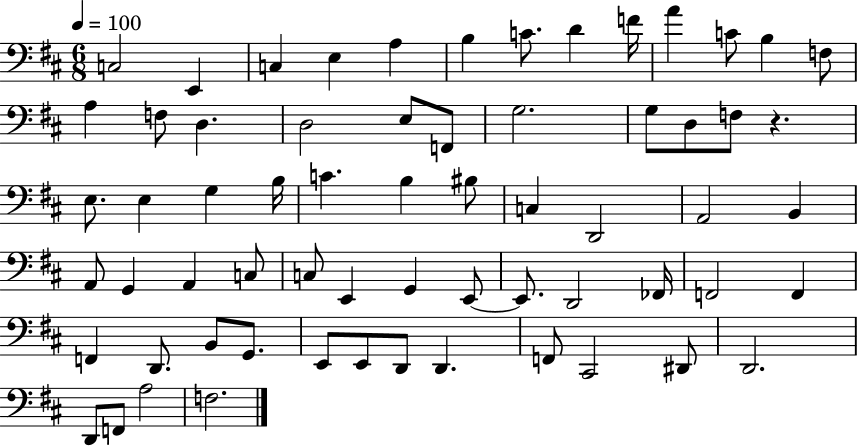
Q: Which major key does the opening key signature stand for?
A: D major